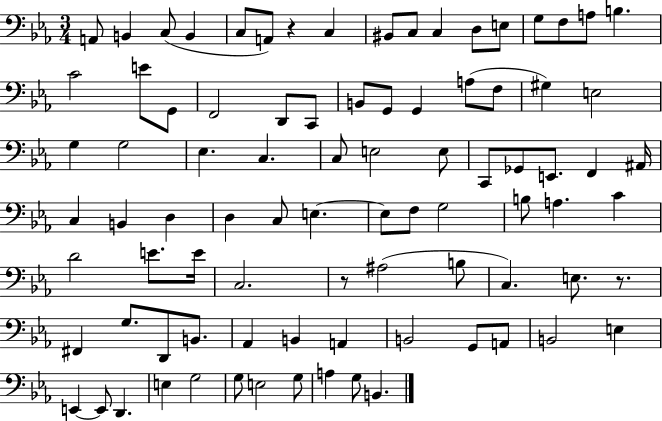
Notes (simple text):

A2/e B2/q C3/e B2/q C3/e A2/e R/q C3/q B#2/e C3/e C3/q D3/e E3/e G3/e F3/e A3/e B3/q. C4/h E4/e G2/e F2/h D2/e C2/e B2/e G2/e G2/q A3/e F3/e G#3/q E3/h G3/q G3/h Eb3/q. C3/q. C3/e E3/h E3/e C2/e Gb2/e E2/e. F2/q A#2/s C3/q B2/q D3/q D3/q C3/e E3/q. E3/e F3/e G3/h B3/e A3/q. C4/q D4/h E4/e. E4/s C3/h. R/e A#3/h B3/e C3/q. E3/e. R/e. F#2/q G3/e. D2/e B2/e. Ab2/q B2/q A2/q B2/h G2/e A2/e B2/h E3/q E2/q E2/e D2/q. E3/q G3/h G3/e E3/h G3/e A3/q G3/e B2/q.